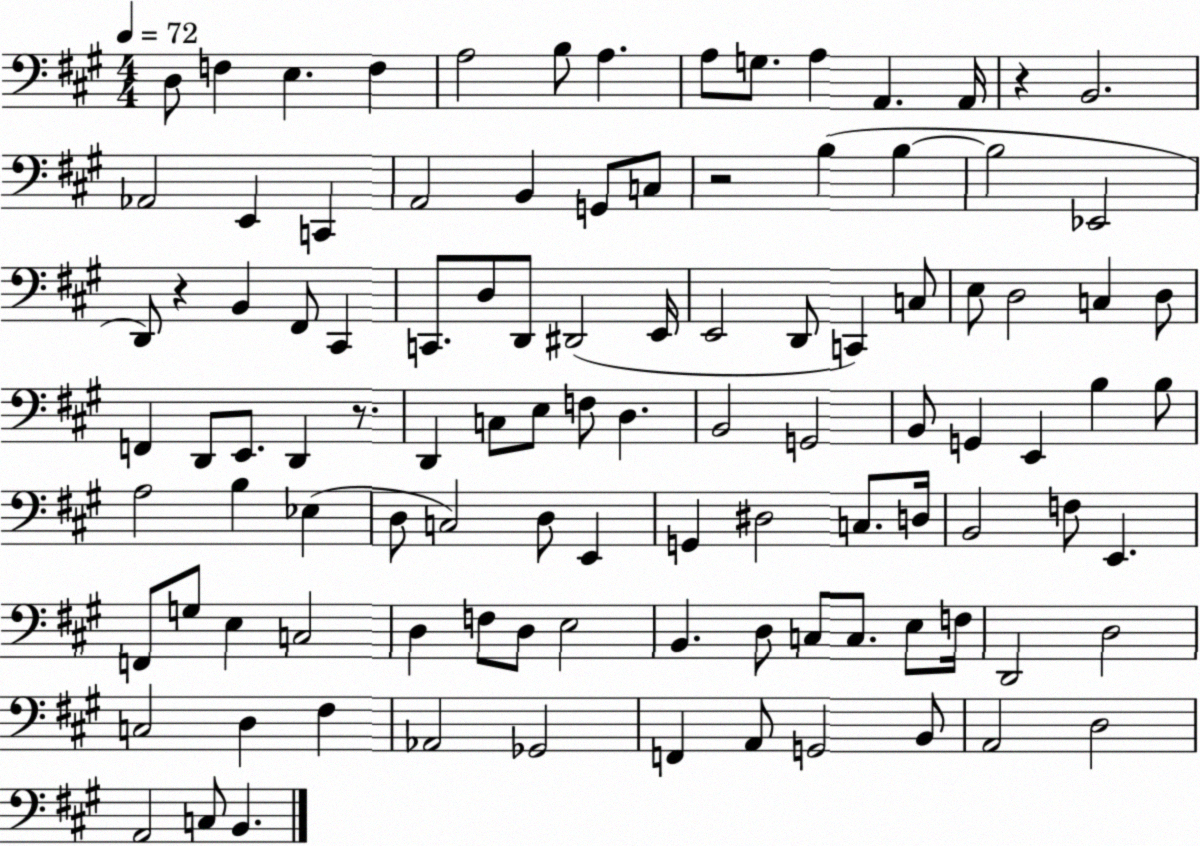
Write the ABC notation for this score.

X:1
T:
M:4/4
L:1/8
Q:1/4=72
K:A clef=bass
D, =F,2 E,3 =F,2 | A,4 B, A,3 | A, =G,3/2 A,2 A,,3 A,,/2 | z2 B,,6 |
_A,,4 E,,2 =C,,2 | A,,4 B,,2 =G,, =C, | z4 (B,2 B,2- | B,4 _E,,4 |
D,,) z2 B,,2 F,, C,,2 | =C,,3/2 D, D,, (^D,,4 E,,/2 | E,,4 D,, =C,,2) =C, | E, D,4 =C,2 D, |
=F,,2 D,, E,,3/2 D,,2 z3/2 | D,,2 =C, E, =F, D,3 | B,,4 =G,,4 | B,, =G,,2 E,,2 B,2 B, |
A,4 B,2 (_E,2 | D, =C,4) D, E,,2 | =G,,2 ^D,4 =C,3/2 =D,/2 | B,,4 =F, E,,3 |
=F,, =G, E,2 =C,4 | D,2 =F, D, E,4 | B,,3 D, =C, =C,3/2 E, =F,/2 | D,,4 D,4 |
=C,4 D,2 F,2 | _A,,4 _G,,4 | =F,,2 A,, =G,,4 B,, | A,,4 D,4 |
A,,4 =C, B,,3 |]